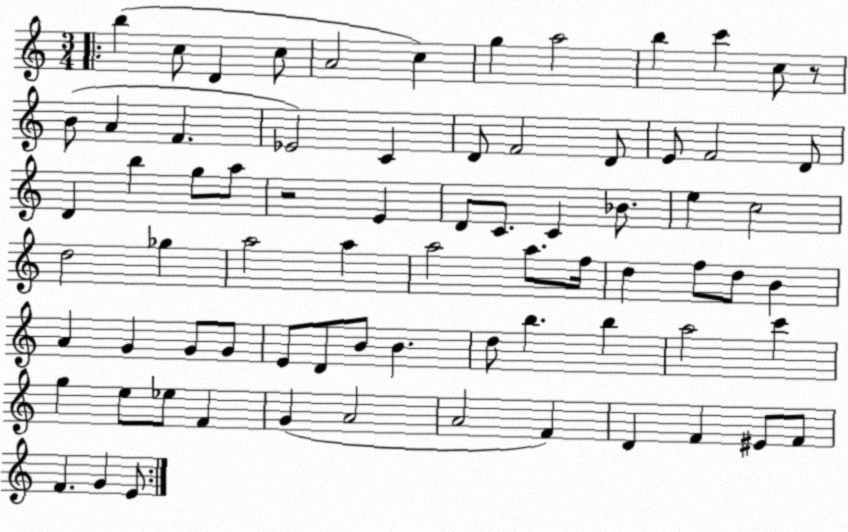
X:1
T:
M:3/4
L:1/8
K:C
|: (b2 c D2 c | A4 c2) | g2 a4 | b2 c'2 c z |
(B A2 F3 | _E4) C2 | D F4 D | E F4 D |
D2 b2 g a | z4 E2 | D C3/2 C2 _B3/2 | e2 c4 |
d4 _g2 | a4 a2 | a4 a3/2 f/2 | d2 f d B2 |
A2 G2 G G | E D B B3 | d b3 b2 | a4 c'2 |
g2 e _e F2 | (G2 A4 | A4 F2) | D2 F2 ^E F |
F3 G2 E :|